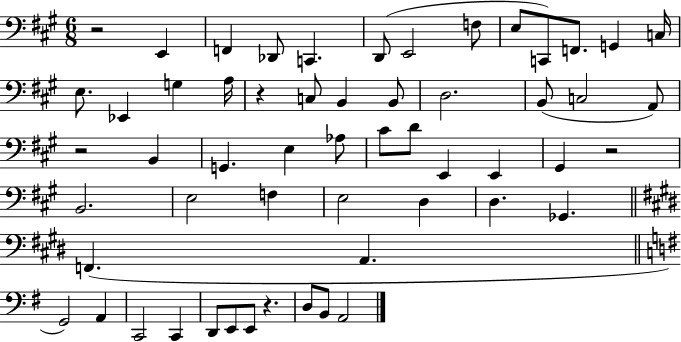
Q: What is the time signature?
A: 6/8